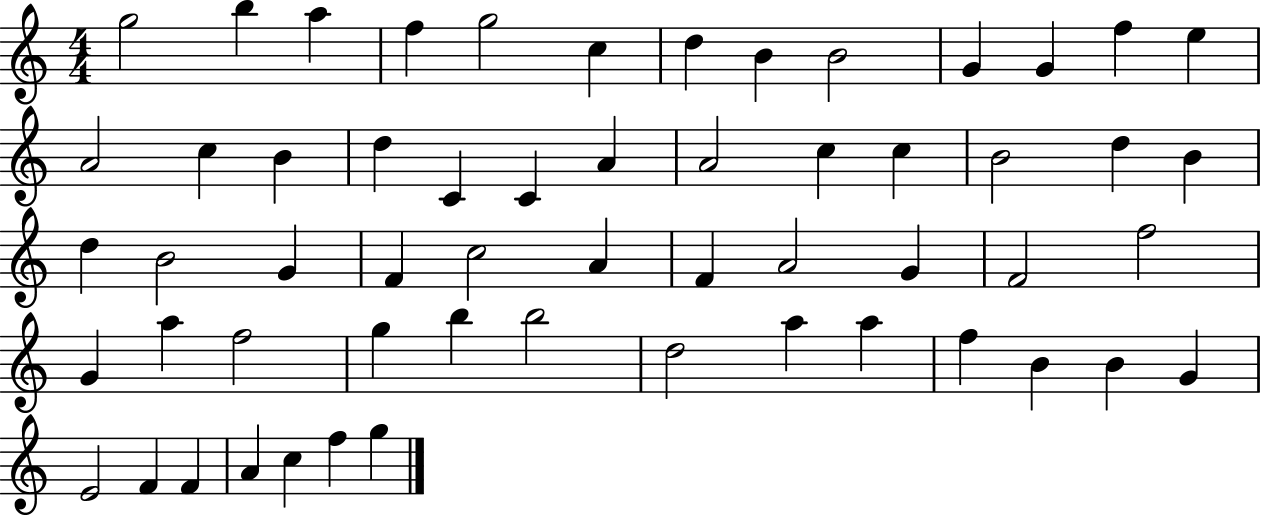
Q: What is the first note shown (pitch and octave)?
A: G5